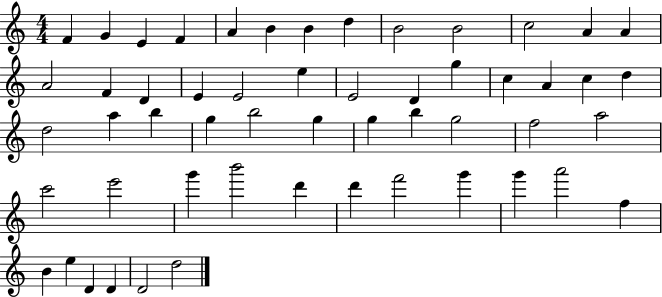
F4/q G4/q E4/q F4/q A4/q B4/q B4/q D5/q B4/h B4/h C5/h A4/q A4/q A4/h F4/q D4/q E4/q E4/h E5/q E4/h D4/q G5/q C5/q A4/q C5/q D5/q D5/h A5/q B5/q G5/q B5/h G5/q G5/q B5/q G5/h F5/h A5/h C6/h E6/h G6/q B6/h D6/q D6/q F6/h G6/q G6/q A6/h F5/q B4/q E5/q D4/q D4/q D4/h D5/h